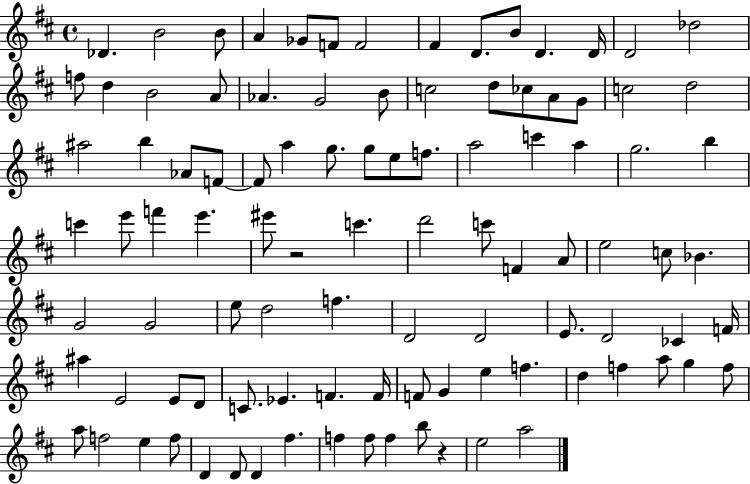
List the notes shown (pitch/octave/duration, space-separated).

Db4/q. B4/h B4/e A4/q Gb4/e F4/e F4/h F#4/q D4/e. B4/e D4/q. D4/s D4/h Db5/h F5/e D5/q B4/h A4/e Ab4/q. G4/h B4/e C5/h D5/e Cb5/e A4/e G4/e C5/h D5/h A#5/h B5/q Ab4/e F4/e F4/e A5/q G5/e. G5/e E5/e F5/e. A5/h C6/q A5/q G5/h. B5/q C6/q E6/e F6/q E6/q. E#6/e R/h C6/q. D6/h C6/e F4/q A4/e E5/h C5/e Bb4/q. G4/h G4/h E5/e D5/h F5/q. D4/h D4/h E4/e. D4/h Cb4/q F4/s A#5/q E4/h E4/e D4/e C4/e. Eb4/q. F4/q. F4/s F4/e G4/q E5/q F5/q. D5/q F5/q A5/e G5/q F5/e A5/e F5/h E5/q F5/e D4/q D4/e D4/q F#5/q. F5/q F5/e F5/q B5/e R/q E5/h A5/h